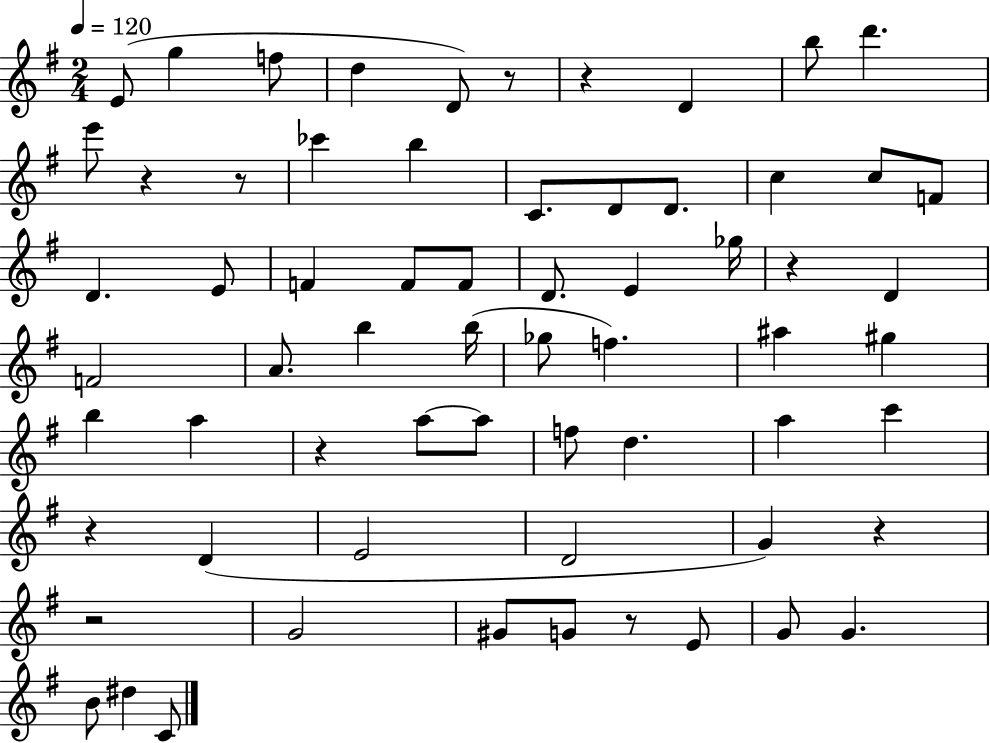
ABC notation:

X:1
T:
M:2/4
L:1/8
Q:1/4=120
K:G
(E g2 =f | d2 D) z | z2 D2 | b d'3 |
e' z2 z | _c'2 b2 | C3/2 D D3/2 | c2 c =F |
D3 E | =F2 =F =F | D3/2 E2 _g/2 | z2 D2 |
=F4 | A3/2 b2 (b/2 | _g =f3) | ^a2 ^g2 |
b2 a2 | z2 a- a | =f d3 | a2 c'2 |
z2 (D2 | E4 | D4 | G2) z2 |
z4 | G4 | ^G =G z E | G G3 |
B ^d2 C |]